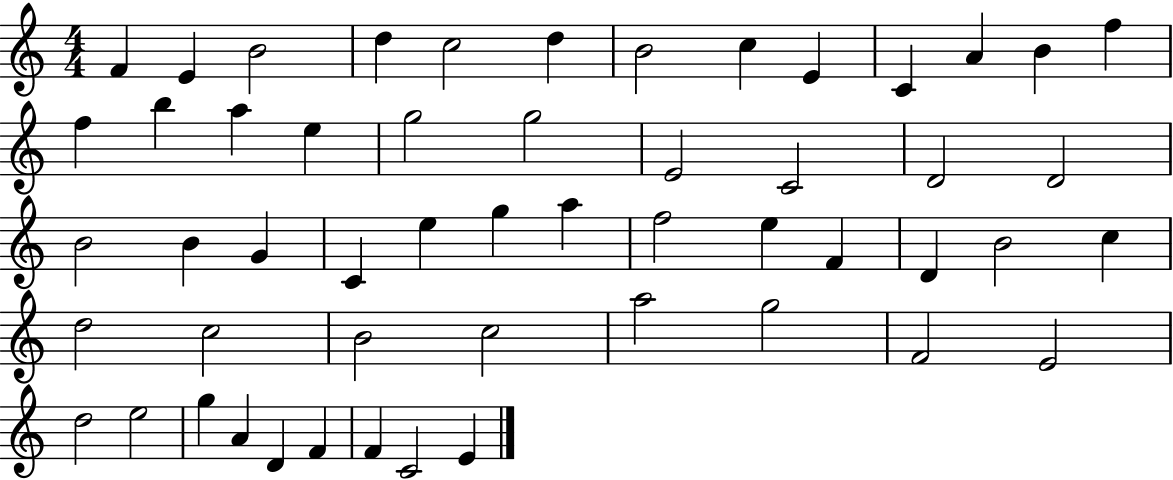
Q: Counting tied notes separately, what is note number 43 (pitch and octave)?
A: F4